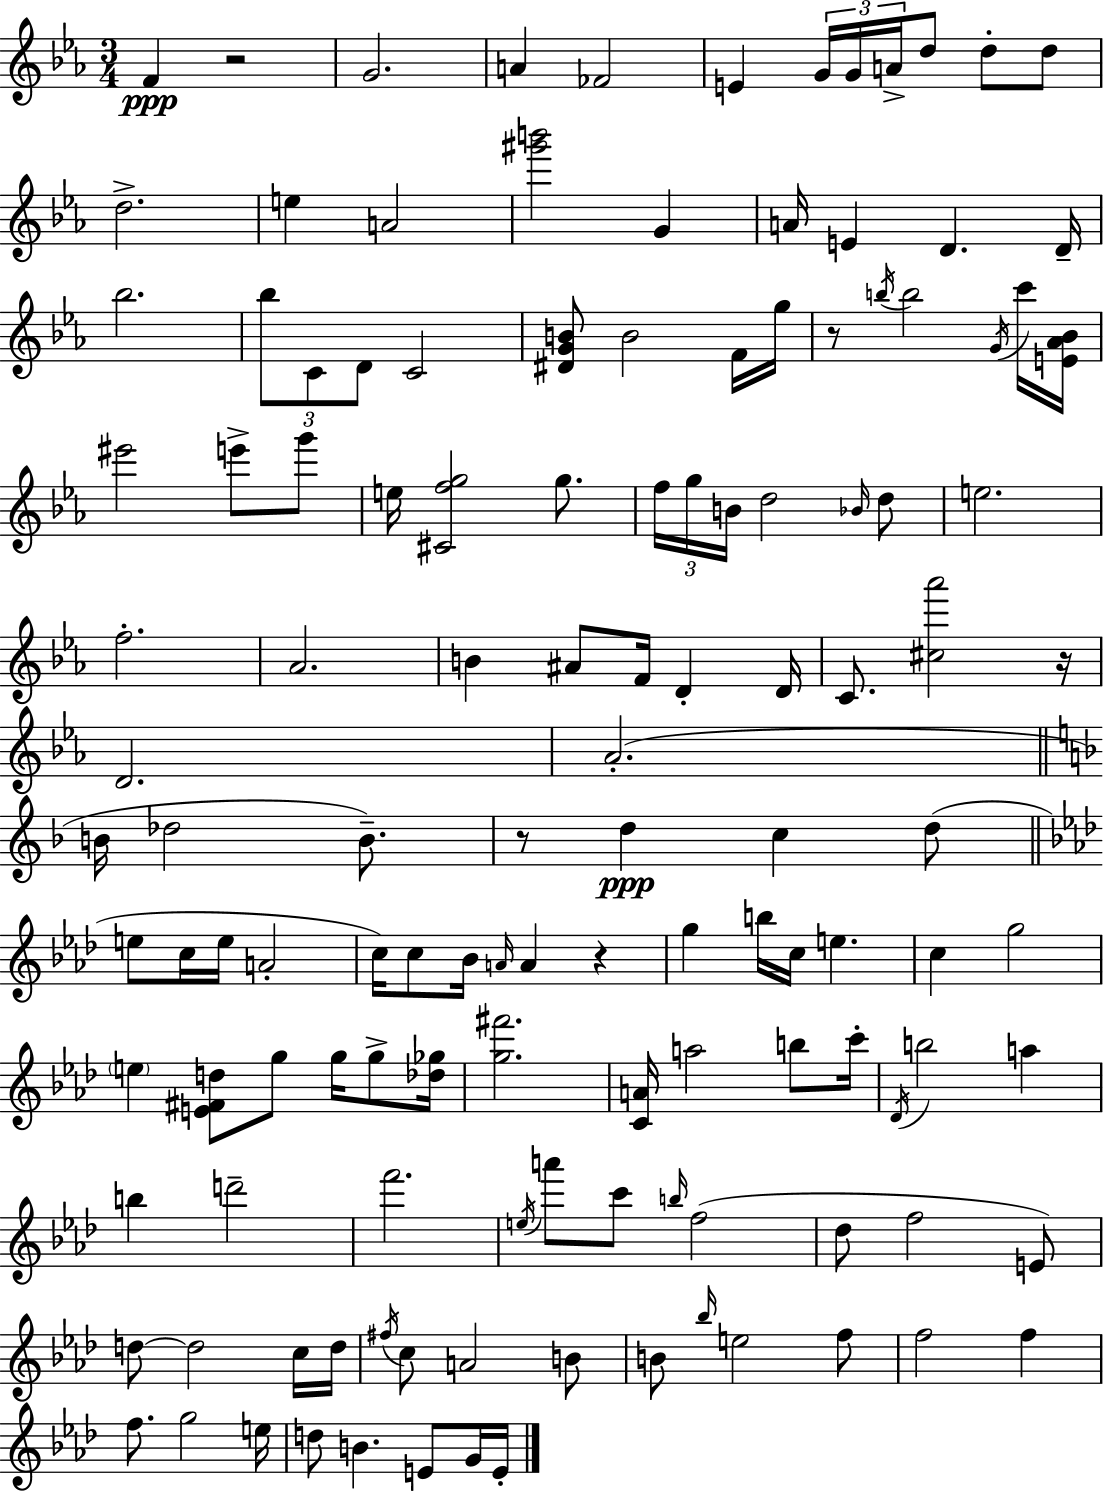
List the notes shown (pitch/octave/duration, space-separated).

F4/q R/h G4/h. A4/q Fb4/h E4/q 3(G4/s G4/s A4/s) D5/e D5/e D5/e D5/h. E5/q A4/h [G#6,B6]/h G4/q A4/s E4/q D4/q. D4/s Bb5/h. 3(Bb5/e C4/e D4/e) C4/h [D#4,G4,B4]/e B4/h F4/s G5/s R/e {B5/s} B5/h {G4/s} C6/s [E4,Ab4,Bb4]/s E#6/h E6/e G6/e E5/s [C#4,F5,G5]/h G5/e. 3(F5/s G5/s B4/s) D5/h {Bb4/s} D5/e E5/h. F5/h. Ab4/h. B4/q A#4/e F4/s D4/q D4/s C4/e. [C#5,Ab6]/h R/s D4/h. Ab4/h. B4/s Db5/h B4/e. R/e D5/q C5/q D5/e E5/e C5/s E5/s A4/h C5/s C5/e Bb4/s {A4/s} A4/q R/q G5/q B5/s C5/s E5/q. C5/q G5/h E5/q [E4,F#4,D5]/e G5/e G5/s G5/e [Db5,Gb5]/s [G5,F#6]/h. [C4,A4]/s A5/h B5/e C6/s {Db4/s} B5/h A5/q B5/q D6/h F6/h. {E5/s} A6/e C6/e {B5/s} F5/h Db5/e F5/h E4/e D5/e D5/h C5/s D5/s {F#5/s} C5/e A4/h B4/e B4/e {Bb5/s} E5/h F5/e F5/h F5/q F5/e. G5/h E5/s D5/e B4/q. E4/e G4/s E4/s